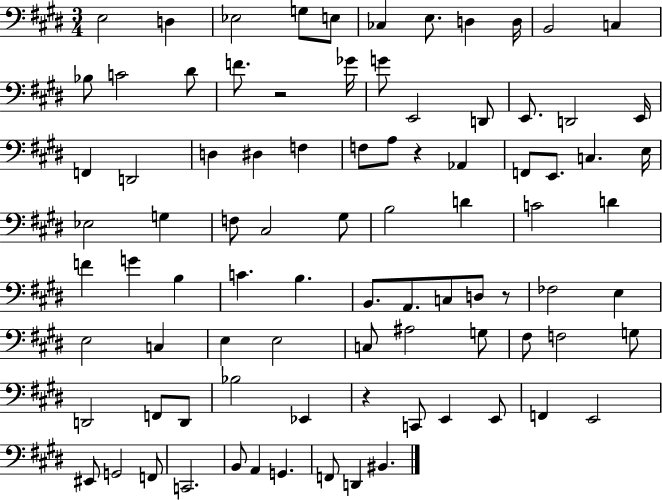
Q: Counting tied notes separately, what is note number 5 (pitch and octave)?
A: E3